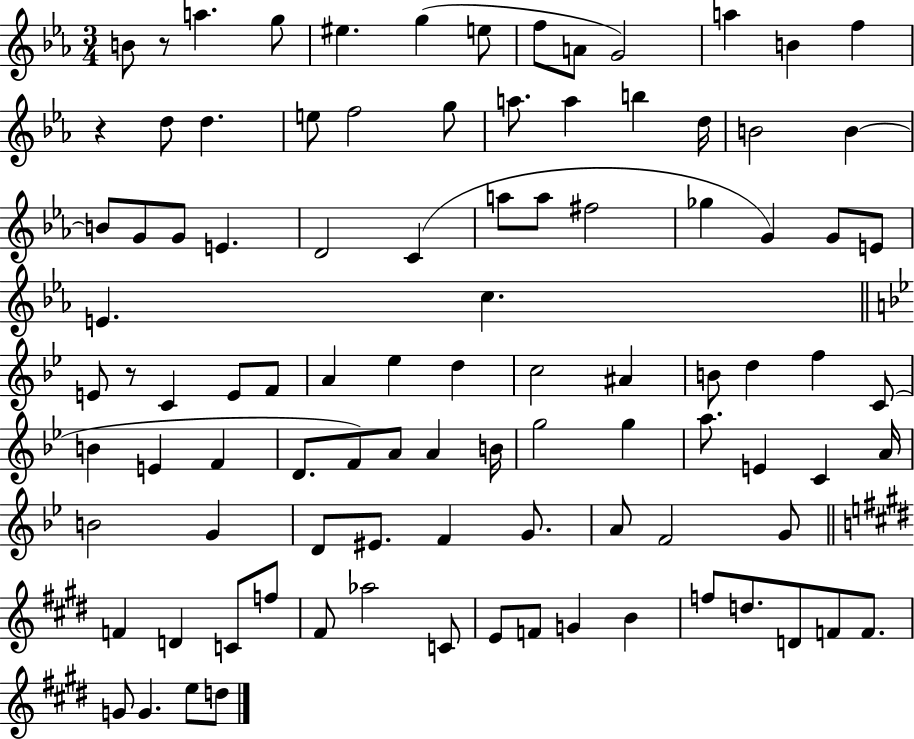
{
  \clef treble
  \numericTimeSignature
  \time 3/4
  \key ees \major
  b'8 r8 a''4. g''8 | eis''4. g''4( e''8 | f''8 a'8 g'2) | a''4 b'4 f''4 | \break r4 d''8 d''4. | e''8 f''2 g''8 | a''8. a''4 b''4 d''16 | b'2 b'4~ | \break b'8 g'8 g'8 e'4. | d'2 c'4( | a''8 a''8 fis''2 | ges''4 g'4) g'8 e'8 | \break e'4. c''4. | \bar "||" \break \key g \minor e'8 r8 c'4 e'8 f'8 | a'4 ees''4 d''4 | c''2 ais'4 | b'8 d''4 f''4 c'8( | \break b'4 e'4 f'4 | d'8. f'8) a'8 a'4 b'16 | g''2 g''4 | a''8. e'4 c'4 a'16 | \break b'2 g'4 | d'8 eis'8. f'4 g'8. | a'8 f'2 g'8 | \bar "||" \break \key e \major f'4 d'4 c'8 f''8 | fis'8 aes''2 c'8 | e'8 f'8 g'4 b'4 | f''8 d''8. d'8 f'8 f'8. | \break g'8 g'4. e''8 d''8 | \bar "|."
}